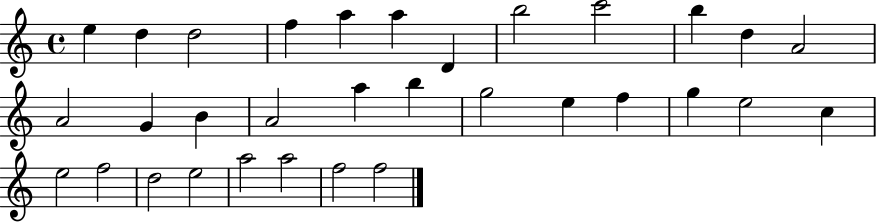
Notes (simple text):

E5/q D5/q D5/h F5/q A5/q A5/q D4/q B5/h C6/h B5/q D5/q A4/h A4/h G4/q B4/q A4/h A5/q B5/q G5/h E5/q F5/q G5/q E5/h C5/q E5/h F5/h D5/h E5/h A5/h A5/h F5/h F5/h